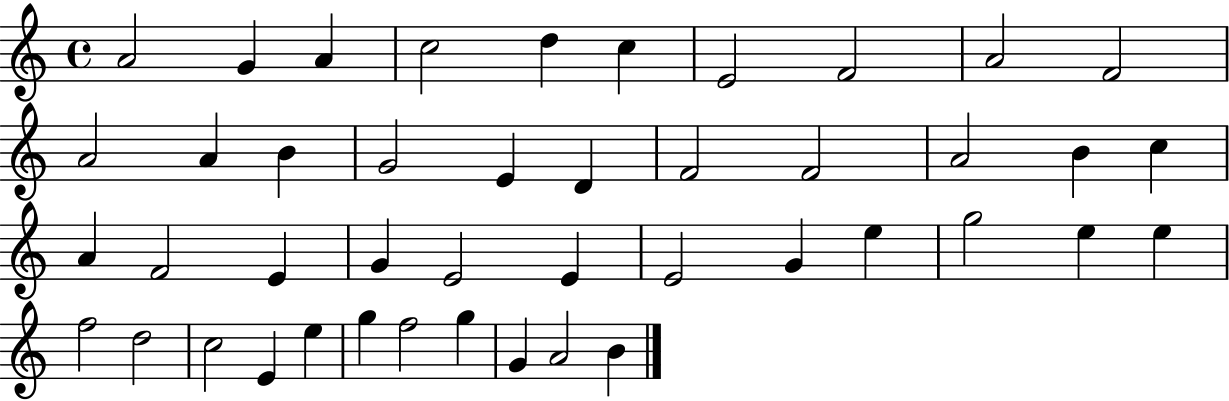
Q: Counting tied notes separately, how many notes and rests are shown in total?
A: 44